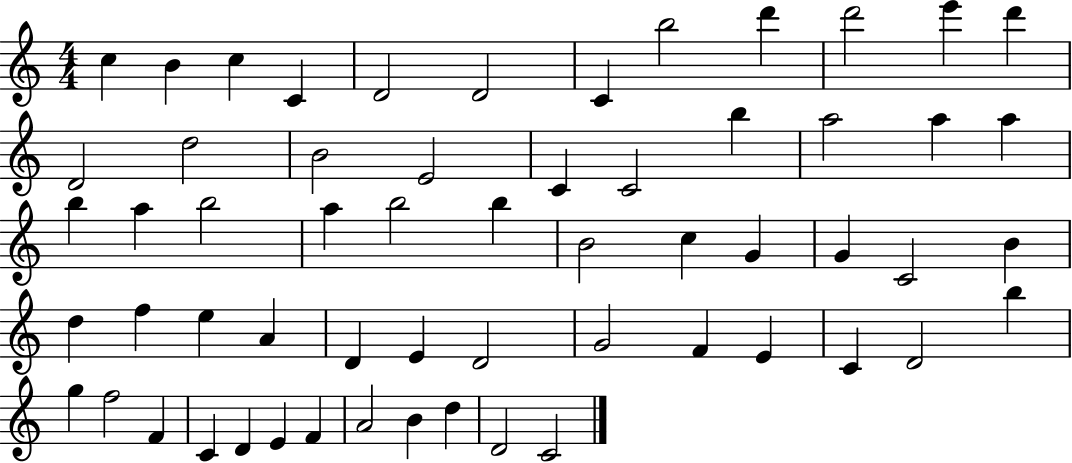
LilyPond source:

{
  \clef treble
  \numericTimeSignature
  \time 4/4
  \key c \major
  c''4 b'4 c''4 c'4 | d'2 d'2 | c'4 b''2 d'''4 | d'''2 e'''4 d'''4 | \break d'2 d''2 | b'2 e'2 | c'4 c'2 b''4 | a''2 a''4 a''4 | \break b''4 a''4 b''2 | a''4 b''2 b''4 | b'2 c''4 g'4 | g'4 c'2 b'4 | \break d''4 f''4 e''4 a'4 | d'4 e'4 d'2 | g'2 f'4 e'4 | c'4 d'2 b''4 | \break g''4 f''2 f'4 | c'4 d'4 e'4 f'4 | a'2 b'4 d''4 | d'2 c'2 | \break \bar "|."
}